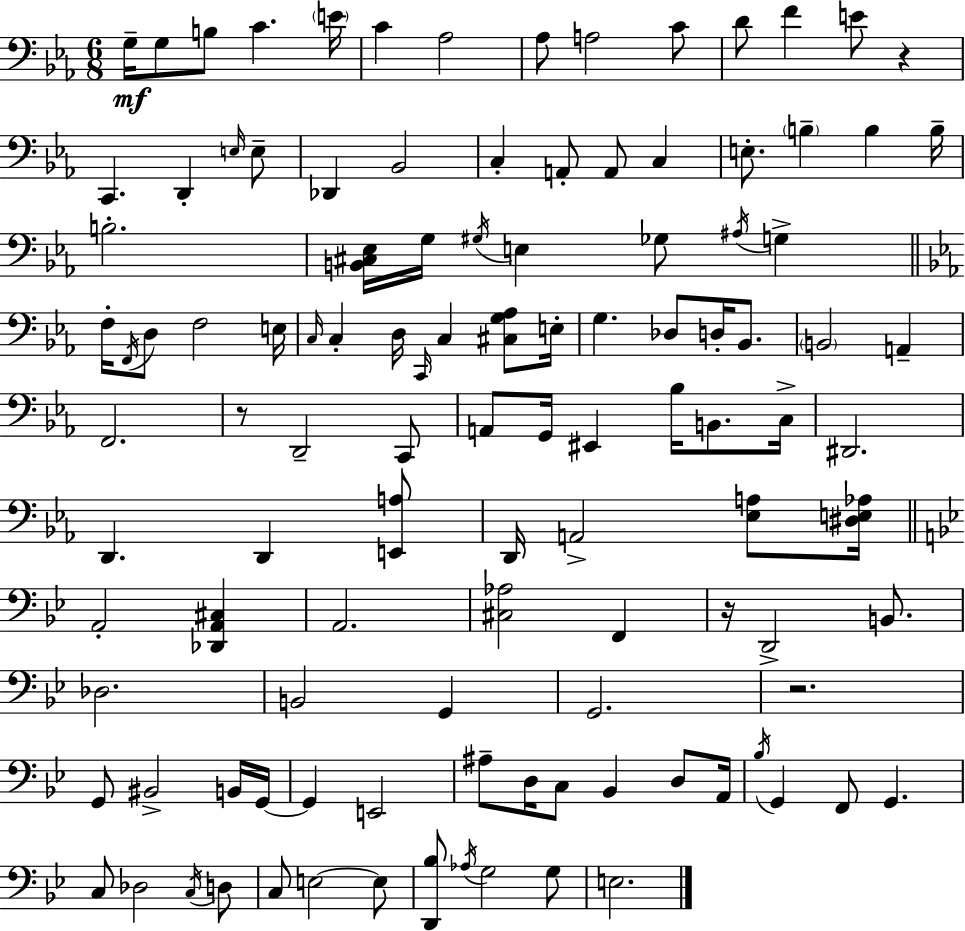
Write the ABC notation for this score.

X:1
T:
M:6/8
L:1/8
K:Cm clef=bass
!mf!!tenuto!G,/2 G, =B, C3 =E/2 | C2 A,4 | A, =A,4 C | D F2 =E z2 |
C,,3 .D,,2 {=E,/2} !tenuto!=E, | _D,,2 B,,4 | .C,2 .=A,, =A,, C,2 | .=E,3/2 !tenuto!=B,2 =B,2 !tenuto!=B,/2 |
.=B,6 | [=B,,^C,E,]/2 G,/2 {/^G,/2} =E,2 _G, {/^A,/2} !accent!=G,2 ||
K:Eb clef=bass
.F,/2 {/F,,/2} D, F,4 =E,/2 | {C,/2} .C,2 D,/2 {C,,/2} C,2 [^C,G,A,] .=E,/2 | G,3 _D, .=D,/2 B,,3/2 | =B,,4 !tenuto!=A,,2 |
F,,6 | z !tenuto!D,,4 C,, | =A,, G,,/2 ^E,,2 B,/2 =B,,3/2 !accent!C,/2 | ^D,,6 |
D,,3 D,,2 [=E,,=A,] | D,,/2 !accent!=A,,4 [E,=A,] [^D,=E,_A,]/2 ||
K:Bb clef=bass
.A,,4 [_D,,A,,^C,]2 | A,,6 | [^C,_A,]4 F,,2 | z/2 !accent!D,,4 =B,,3/2 |
_D,6 | =B,,4 G,,2 | G,,6 | z6 |
G,, !accent!^B,,4 =B,,/2 G,,/2- | G,,2 =E,,4 | !tenuto!^A, D,/2 C, B,,2 D, =A,,/2 | {/B,/2} G,,2 F,, G,,3 |
C, _D,4 {/C,/2} =D, | C, =E,4- =E, | [D,,B,] {/_A,/2} G,4 G, | =E,6 |]